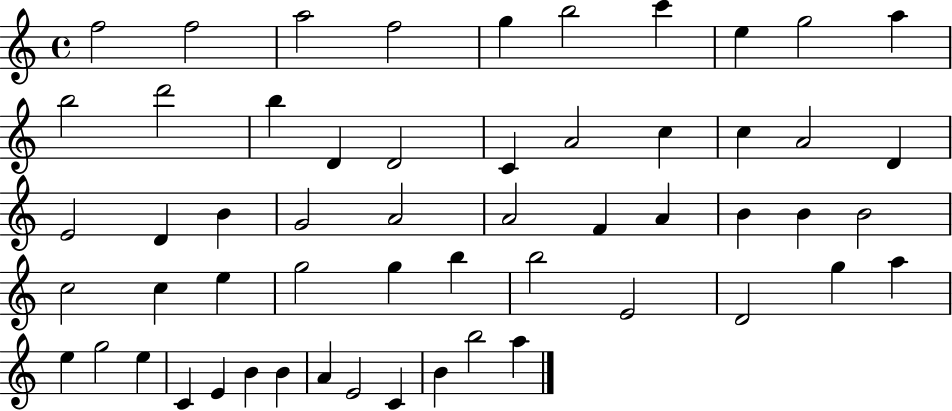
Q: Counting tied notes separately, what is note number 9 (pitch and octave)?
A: G5